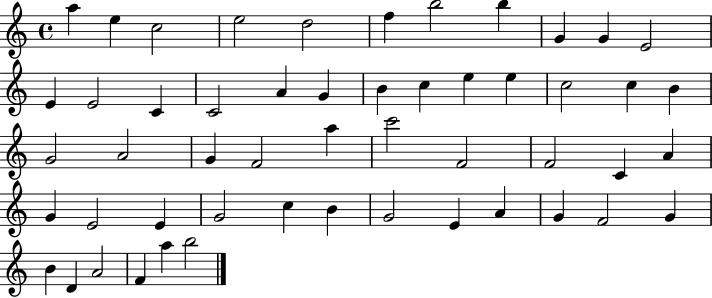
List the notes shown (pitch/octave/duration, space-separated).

A5/q E5/q C5/h E5/h D5/h F5/q B5/h B5/q G4/q G4/q E4/h E4/q E4/h C4/q C4/h A4/q G4/q B4/q C5/q E5/q E5/q C5/h C5/q B4/q G4/h A4/h G4/q F4/h A5/q C6/h F4/h F4/h C4/q A4/q G4/q E4/h E4/q G4/h C5/q B4/q G4/h E4/q A4/q G4/q F4/h G4/q B4/q D4/q A4/h F4/q A5/q B5/h